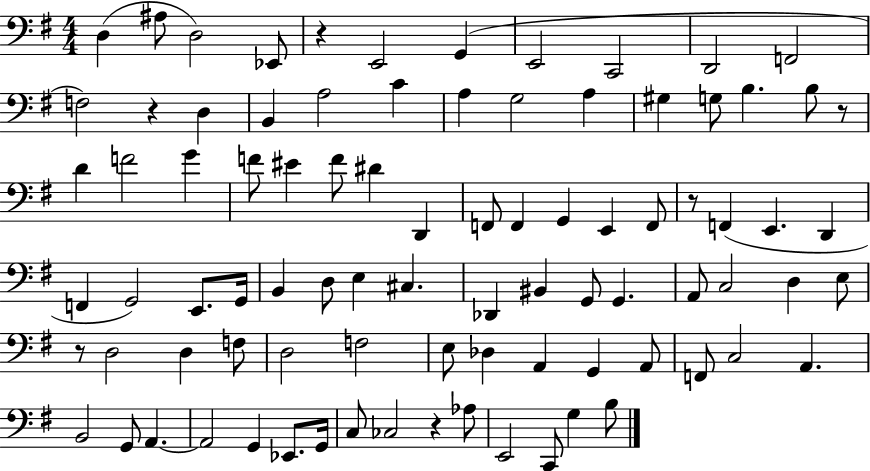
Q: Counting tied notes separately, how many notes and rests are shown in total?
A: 87